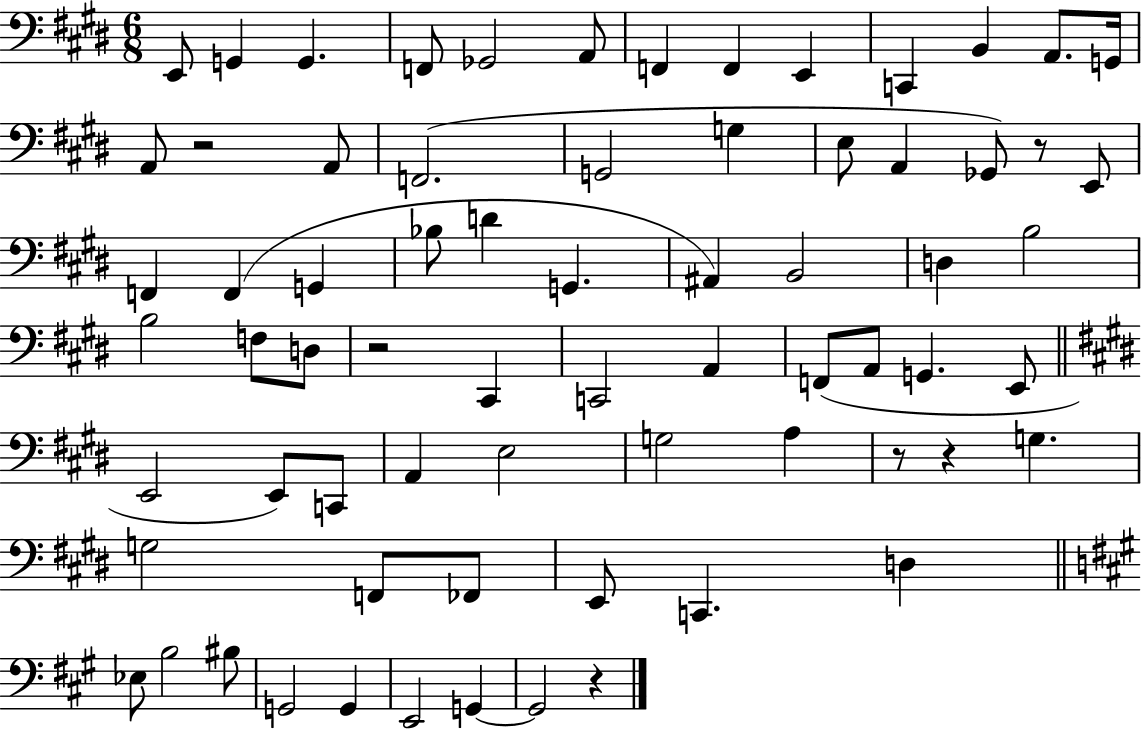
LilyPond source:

{
  \clef bass
  \numericTimeSignature
  \time 6/8
  \key e \major
  e,8 g,4 g,4. | f,8 ges,2 a,8 | f,4 f,4 e,4 | c,4 b,4 a,8. g,16 | \break a,8 r2 a,8 | f,2.( | g,2 g4 | e8 a,4 ges,8) r8 e,8 | \break f,4 f,4( g,4 | bes8 d'4 g,4. | ais,4) b,2 | d4 b2 | \break b2 f8 d8 | r2 cis,4 | c,2 a,4 | f,8( a,8 g,4. e,8 | \break \bar "||" \break \key e \major e,2 e,8) c,8 | a,4 e2 | g2 a4 | r8 r4 g4. | \break g2 f,8 fes,8 | e,8 c,4. d4 | \bar "||" \break \key a \major ees8 b2 bis8 | g,2 g,4 | e,2 g,4~ | g,2 r4 | \break \bar "|."
}